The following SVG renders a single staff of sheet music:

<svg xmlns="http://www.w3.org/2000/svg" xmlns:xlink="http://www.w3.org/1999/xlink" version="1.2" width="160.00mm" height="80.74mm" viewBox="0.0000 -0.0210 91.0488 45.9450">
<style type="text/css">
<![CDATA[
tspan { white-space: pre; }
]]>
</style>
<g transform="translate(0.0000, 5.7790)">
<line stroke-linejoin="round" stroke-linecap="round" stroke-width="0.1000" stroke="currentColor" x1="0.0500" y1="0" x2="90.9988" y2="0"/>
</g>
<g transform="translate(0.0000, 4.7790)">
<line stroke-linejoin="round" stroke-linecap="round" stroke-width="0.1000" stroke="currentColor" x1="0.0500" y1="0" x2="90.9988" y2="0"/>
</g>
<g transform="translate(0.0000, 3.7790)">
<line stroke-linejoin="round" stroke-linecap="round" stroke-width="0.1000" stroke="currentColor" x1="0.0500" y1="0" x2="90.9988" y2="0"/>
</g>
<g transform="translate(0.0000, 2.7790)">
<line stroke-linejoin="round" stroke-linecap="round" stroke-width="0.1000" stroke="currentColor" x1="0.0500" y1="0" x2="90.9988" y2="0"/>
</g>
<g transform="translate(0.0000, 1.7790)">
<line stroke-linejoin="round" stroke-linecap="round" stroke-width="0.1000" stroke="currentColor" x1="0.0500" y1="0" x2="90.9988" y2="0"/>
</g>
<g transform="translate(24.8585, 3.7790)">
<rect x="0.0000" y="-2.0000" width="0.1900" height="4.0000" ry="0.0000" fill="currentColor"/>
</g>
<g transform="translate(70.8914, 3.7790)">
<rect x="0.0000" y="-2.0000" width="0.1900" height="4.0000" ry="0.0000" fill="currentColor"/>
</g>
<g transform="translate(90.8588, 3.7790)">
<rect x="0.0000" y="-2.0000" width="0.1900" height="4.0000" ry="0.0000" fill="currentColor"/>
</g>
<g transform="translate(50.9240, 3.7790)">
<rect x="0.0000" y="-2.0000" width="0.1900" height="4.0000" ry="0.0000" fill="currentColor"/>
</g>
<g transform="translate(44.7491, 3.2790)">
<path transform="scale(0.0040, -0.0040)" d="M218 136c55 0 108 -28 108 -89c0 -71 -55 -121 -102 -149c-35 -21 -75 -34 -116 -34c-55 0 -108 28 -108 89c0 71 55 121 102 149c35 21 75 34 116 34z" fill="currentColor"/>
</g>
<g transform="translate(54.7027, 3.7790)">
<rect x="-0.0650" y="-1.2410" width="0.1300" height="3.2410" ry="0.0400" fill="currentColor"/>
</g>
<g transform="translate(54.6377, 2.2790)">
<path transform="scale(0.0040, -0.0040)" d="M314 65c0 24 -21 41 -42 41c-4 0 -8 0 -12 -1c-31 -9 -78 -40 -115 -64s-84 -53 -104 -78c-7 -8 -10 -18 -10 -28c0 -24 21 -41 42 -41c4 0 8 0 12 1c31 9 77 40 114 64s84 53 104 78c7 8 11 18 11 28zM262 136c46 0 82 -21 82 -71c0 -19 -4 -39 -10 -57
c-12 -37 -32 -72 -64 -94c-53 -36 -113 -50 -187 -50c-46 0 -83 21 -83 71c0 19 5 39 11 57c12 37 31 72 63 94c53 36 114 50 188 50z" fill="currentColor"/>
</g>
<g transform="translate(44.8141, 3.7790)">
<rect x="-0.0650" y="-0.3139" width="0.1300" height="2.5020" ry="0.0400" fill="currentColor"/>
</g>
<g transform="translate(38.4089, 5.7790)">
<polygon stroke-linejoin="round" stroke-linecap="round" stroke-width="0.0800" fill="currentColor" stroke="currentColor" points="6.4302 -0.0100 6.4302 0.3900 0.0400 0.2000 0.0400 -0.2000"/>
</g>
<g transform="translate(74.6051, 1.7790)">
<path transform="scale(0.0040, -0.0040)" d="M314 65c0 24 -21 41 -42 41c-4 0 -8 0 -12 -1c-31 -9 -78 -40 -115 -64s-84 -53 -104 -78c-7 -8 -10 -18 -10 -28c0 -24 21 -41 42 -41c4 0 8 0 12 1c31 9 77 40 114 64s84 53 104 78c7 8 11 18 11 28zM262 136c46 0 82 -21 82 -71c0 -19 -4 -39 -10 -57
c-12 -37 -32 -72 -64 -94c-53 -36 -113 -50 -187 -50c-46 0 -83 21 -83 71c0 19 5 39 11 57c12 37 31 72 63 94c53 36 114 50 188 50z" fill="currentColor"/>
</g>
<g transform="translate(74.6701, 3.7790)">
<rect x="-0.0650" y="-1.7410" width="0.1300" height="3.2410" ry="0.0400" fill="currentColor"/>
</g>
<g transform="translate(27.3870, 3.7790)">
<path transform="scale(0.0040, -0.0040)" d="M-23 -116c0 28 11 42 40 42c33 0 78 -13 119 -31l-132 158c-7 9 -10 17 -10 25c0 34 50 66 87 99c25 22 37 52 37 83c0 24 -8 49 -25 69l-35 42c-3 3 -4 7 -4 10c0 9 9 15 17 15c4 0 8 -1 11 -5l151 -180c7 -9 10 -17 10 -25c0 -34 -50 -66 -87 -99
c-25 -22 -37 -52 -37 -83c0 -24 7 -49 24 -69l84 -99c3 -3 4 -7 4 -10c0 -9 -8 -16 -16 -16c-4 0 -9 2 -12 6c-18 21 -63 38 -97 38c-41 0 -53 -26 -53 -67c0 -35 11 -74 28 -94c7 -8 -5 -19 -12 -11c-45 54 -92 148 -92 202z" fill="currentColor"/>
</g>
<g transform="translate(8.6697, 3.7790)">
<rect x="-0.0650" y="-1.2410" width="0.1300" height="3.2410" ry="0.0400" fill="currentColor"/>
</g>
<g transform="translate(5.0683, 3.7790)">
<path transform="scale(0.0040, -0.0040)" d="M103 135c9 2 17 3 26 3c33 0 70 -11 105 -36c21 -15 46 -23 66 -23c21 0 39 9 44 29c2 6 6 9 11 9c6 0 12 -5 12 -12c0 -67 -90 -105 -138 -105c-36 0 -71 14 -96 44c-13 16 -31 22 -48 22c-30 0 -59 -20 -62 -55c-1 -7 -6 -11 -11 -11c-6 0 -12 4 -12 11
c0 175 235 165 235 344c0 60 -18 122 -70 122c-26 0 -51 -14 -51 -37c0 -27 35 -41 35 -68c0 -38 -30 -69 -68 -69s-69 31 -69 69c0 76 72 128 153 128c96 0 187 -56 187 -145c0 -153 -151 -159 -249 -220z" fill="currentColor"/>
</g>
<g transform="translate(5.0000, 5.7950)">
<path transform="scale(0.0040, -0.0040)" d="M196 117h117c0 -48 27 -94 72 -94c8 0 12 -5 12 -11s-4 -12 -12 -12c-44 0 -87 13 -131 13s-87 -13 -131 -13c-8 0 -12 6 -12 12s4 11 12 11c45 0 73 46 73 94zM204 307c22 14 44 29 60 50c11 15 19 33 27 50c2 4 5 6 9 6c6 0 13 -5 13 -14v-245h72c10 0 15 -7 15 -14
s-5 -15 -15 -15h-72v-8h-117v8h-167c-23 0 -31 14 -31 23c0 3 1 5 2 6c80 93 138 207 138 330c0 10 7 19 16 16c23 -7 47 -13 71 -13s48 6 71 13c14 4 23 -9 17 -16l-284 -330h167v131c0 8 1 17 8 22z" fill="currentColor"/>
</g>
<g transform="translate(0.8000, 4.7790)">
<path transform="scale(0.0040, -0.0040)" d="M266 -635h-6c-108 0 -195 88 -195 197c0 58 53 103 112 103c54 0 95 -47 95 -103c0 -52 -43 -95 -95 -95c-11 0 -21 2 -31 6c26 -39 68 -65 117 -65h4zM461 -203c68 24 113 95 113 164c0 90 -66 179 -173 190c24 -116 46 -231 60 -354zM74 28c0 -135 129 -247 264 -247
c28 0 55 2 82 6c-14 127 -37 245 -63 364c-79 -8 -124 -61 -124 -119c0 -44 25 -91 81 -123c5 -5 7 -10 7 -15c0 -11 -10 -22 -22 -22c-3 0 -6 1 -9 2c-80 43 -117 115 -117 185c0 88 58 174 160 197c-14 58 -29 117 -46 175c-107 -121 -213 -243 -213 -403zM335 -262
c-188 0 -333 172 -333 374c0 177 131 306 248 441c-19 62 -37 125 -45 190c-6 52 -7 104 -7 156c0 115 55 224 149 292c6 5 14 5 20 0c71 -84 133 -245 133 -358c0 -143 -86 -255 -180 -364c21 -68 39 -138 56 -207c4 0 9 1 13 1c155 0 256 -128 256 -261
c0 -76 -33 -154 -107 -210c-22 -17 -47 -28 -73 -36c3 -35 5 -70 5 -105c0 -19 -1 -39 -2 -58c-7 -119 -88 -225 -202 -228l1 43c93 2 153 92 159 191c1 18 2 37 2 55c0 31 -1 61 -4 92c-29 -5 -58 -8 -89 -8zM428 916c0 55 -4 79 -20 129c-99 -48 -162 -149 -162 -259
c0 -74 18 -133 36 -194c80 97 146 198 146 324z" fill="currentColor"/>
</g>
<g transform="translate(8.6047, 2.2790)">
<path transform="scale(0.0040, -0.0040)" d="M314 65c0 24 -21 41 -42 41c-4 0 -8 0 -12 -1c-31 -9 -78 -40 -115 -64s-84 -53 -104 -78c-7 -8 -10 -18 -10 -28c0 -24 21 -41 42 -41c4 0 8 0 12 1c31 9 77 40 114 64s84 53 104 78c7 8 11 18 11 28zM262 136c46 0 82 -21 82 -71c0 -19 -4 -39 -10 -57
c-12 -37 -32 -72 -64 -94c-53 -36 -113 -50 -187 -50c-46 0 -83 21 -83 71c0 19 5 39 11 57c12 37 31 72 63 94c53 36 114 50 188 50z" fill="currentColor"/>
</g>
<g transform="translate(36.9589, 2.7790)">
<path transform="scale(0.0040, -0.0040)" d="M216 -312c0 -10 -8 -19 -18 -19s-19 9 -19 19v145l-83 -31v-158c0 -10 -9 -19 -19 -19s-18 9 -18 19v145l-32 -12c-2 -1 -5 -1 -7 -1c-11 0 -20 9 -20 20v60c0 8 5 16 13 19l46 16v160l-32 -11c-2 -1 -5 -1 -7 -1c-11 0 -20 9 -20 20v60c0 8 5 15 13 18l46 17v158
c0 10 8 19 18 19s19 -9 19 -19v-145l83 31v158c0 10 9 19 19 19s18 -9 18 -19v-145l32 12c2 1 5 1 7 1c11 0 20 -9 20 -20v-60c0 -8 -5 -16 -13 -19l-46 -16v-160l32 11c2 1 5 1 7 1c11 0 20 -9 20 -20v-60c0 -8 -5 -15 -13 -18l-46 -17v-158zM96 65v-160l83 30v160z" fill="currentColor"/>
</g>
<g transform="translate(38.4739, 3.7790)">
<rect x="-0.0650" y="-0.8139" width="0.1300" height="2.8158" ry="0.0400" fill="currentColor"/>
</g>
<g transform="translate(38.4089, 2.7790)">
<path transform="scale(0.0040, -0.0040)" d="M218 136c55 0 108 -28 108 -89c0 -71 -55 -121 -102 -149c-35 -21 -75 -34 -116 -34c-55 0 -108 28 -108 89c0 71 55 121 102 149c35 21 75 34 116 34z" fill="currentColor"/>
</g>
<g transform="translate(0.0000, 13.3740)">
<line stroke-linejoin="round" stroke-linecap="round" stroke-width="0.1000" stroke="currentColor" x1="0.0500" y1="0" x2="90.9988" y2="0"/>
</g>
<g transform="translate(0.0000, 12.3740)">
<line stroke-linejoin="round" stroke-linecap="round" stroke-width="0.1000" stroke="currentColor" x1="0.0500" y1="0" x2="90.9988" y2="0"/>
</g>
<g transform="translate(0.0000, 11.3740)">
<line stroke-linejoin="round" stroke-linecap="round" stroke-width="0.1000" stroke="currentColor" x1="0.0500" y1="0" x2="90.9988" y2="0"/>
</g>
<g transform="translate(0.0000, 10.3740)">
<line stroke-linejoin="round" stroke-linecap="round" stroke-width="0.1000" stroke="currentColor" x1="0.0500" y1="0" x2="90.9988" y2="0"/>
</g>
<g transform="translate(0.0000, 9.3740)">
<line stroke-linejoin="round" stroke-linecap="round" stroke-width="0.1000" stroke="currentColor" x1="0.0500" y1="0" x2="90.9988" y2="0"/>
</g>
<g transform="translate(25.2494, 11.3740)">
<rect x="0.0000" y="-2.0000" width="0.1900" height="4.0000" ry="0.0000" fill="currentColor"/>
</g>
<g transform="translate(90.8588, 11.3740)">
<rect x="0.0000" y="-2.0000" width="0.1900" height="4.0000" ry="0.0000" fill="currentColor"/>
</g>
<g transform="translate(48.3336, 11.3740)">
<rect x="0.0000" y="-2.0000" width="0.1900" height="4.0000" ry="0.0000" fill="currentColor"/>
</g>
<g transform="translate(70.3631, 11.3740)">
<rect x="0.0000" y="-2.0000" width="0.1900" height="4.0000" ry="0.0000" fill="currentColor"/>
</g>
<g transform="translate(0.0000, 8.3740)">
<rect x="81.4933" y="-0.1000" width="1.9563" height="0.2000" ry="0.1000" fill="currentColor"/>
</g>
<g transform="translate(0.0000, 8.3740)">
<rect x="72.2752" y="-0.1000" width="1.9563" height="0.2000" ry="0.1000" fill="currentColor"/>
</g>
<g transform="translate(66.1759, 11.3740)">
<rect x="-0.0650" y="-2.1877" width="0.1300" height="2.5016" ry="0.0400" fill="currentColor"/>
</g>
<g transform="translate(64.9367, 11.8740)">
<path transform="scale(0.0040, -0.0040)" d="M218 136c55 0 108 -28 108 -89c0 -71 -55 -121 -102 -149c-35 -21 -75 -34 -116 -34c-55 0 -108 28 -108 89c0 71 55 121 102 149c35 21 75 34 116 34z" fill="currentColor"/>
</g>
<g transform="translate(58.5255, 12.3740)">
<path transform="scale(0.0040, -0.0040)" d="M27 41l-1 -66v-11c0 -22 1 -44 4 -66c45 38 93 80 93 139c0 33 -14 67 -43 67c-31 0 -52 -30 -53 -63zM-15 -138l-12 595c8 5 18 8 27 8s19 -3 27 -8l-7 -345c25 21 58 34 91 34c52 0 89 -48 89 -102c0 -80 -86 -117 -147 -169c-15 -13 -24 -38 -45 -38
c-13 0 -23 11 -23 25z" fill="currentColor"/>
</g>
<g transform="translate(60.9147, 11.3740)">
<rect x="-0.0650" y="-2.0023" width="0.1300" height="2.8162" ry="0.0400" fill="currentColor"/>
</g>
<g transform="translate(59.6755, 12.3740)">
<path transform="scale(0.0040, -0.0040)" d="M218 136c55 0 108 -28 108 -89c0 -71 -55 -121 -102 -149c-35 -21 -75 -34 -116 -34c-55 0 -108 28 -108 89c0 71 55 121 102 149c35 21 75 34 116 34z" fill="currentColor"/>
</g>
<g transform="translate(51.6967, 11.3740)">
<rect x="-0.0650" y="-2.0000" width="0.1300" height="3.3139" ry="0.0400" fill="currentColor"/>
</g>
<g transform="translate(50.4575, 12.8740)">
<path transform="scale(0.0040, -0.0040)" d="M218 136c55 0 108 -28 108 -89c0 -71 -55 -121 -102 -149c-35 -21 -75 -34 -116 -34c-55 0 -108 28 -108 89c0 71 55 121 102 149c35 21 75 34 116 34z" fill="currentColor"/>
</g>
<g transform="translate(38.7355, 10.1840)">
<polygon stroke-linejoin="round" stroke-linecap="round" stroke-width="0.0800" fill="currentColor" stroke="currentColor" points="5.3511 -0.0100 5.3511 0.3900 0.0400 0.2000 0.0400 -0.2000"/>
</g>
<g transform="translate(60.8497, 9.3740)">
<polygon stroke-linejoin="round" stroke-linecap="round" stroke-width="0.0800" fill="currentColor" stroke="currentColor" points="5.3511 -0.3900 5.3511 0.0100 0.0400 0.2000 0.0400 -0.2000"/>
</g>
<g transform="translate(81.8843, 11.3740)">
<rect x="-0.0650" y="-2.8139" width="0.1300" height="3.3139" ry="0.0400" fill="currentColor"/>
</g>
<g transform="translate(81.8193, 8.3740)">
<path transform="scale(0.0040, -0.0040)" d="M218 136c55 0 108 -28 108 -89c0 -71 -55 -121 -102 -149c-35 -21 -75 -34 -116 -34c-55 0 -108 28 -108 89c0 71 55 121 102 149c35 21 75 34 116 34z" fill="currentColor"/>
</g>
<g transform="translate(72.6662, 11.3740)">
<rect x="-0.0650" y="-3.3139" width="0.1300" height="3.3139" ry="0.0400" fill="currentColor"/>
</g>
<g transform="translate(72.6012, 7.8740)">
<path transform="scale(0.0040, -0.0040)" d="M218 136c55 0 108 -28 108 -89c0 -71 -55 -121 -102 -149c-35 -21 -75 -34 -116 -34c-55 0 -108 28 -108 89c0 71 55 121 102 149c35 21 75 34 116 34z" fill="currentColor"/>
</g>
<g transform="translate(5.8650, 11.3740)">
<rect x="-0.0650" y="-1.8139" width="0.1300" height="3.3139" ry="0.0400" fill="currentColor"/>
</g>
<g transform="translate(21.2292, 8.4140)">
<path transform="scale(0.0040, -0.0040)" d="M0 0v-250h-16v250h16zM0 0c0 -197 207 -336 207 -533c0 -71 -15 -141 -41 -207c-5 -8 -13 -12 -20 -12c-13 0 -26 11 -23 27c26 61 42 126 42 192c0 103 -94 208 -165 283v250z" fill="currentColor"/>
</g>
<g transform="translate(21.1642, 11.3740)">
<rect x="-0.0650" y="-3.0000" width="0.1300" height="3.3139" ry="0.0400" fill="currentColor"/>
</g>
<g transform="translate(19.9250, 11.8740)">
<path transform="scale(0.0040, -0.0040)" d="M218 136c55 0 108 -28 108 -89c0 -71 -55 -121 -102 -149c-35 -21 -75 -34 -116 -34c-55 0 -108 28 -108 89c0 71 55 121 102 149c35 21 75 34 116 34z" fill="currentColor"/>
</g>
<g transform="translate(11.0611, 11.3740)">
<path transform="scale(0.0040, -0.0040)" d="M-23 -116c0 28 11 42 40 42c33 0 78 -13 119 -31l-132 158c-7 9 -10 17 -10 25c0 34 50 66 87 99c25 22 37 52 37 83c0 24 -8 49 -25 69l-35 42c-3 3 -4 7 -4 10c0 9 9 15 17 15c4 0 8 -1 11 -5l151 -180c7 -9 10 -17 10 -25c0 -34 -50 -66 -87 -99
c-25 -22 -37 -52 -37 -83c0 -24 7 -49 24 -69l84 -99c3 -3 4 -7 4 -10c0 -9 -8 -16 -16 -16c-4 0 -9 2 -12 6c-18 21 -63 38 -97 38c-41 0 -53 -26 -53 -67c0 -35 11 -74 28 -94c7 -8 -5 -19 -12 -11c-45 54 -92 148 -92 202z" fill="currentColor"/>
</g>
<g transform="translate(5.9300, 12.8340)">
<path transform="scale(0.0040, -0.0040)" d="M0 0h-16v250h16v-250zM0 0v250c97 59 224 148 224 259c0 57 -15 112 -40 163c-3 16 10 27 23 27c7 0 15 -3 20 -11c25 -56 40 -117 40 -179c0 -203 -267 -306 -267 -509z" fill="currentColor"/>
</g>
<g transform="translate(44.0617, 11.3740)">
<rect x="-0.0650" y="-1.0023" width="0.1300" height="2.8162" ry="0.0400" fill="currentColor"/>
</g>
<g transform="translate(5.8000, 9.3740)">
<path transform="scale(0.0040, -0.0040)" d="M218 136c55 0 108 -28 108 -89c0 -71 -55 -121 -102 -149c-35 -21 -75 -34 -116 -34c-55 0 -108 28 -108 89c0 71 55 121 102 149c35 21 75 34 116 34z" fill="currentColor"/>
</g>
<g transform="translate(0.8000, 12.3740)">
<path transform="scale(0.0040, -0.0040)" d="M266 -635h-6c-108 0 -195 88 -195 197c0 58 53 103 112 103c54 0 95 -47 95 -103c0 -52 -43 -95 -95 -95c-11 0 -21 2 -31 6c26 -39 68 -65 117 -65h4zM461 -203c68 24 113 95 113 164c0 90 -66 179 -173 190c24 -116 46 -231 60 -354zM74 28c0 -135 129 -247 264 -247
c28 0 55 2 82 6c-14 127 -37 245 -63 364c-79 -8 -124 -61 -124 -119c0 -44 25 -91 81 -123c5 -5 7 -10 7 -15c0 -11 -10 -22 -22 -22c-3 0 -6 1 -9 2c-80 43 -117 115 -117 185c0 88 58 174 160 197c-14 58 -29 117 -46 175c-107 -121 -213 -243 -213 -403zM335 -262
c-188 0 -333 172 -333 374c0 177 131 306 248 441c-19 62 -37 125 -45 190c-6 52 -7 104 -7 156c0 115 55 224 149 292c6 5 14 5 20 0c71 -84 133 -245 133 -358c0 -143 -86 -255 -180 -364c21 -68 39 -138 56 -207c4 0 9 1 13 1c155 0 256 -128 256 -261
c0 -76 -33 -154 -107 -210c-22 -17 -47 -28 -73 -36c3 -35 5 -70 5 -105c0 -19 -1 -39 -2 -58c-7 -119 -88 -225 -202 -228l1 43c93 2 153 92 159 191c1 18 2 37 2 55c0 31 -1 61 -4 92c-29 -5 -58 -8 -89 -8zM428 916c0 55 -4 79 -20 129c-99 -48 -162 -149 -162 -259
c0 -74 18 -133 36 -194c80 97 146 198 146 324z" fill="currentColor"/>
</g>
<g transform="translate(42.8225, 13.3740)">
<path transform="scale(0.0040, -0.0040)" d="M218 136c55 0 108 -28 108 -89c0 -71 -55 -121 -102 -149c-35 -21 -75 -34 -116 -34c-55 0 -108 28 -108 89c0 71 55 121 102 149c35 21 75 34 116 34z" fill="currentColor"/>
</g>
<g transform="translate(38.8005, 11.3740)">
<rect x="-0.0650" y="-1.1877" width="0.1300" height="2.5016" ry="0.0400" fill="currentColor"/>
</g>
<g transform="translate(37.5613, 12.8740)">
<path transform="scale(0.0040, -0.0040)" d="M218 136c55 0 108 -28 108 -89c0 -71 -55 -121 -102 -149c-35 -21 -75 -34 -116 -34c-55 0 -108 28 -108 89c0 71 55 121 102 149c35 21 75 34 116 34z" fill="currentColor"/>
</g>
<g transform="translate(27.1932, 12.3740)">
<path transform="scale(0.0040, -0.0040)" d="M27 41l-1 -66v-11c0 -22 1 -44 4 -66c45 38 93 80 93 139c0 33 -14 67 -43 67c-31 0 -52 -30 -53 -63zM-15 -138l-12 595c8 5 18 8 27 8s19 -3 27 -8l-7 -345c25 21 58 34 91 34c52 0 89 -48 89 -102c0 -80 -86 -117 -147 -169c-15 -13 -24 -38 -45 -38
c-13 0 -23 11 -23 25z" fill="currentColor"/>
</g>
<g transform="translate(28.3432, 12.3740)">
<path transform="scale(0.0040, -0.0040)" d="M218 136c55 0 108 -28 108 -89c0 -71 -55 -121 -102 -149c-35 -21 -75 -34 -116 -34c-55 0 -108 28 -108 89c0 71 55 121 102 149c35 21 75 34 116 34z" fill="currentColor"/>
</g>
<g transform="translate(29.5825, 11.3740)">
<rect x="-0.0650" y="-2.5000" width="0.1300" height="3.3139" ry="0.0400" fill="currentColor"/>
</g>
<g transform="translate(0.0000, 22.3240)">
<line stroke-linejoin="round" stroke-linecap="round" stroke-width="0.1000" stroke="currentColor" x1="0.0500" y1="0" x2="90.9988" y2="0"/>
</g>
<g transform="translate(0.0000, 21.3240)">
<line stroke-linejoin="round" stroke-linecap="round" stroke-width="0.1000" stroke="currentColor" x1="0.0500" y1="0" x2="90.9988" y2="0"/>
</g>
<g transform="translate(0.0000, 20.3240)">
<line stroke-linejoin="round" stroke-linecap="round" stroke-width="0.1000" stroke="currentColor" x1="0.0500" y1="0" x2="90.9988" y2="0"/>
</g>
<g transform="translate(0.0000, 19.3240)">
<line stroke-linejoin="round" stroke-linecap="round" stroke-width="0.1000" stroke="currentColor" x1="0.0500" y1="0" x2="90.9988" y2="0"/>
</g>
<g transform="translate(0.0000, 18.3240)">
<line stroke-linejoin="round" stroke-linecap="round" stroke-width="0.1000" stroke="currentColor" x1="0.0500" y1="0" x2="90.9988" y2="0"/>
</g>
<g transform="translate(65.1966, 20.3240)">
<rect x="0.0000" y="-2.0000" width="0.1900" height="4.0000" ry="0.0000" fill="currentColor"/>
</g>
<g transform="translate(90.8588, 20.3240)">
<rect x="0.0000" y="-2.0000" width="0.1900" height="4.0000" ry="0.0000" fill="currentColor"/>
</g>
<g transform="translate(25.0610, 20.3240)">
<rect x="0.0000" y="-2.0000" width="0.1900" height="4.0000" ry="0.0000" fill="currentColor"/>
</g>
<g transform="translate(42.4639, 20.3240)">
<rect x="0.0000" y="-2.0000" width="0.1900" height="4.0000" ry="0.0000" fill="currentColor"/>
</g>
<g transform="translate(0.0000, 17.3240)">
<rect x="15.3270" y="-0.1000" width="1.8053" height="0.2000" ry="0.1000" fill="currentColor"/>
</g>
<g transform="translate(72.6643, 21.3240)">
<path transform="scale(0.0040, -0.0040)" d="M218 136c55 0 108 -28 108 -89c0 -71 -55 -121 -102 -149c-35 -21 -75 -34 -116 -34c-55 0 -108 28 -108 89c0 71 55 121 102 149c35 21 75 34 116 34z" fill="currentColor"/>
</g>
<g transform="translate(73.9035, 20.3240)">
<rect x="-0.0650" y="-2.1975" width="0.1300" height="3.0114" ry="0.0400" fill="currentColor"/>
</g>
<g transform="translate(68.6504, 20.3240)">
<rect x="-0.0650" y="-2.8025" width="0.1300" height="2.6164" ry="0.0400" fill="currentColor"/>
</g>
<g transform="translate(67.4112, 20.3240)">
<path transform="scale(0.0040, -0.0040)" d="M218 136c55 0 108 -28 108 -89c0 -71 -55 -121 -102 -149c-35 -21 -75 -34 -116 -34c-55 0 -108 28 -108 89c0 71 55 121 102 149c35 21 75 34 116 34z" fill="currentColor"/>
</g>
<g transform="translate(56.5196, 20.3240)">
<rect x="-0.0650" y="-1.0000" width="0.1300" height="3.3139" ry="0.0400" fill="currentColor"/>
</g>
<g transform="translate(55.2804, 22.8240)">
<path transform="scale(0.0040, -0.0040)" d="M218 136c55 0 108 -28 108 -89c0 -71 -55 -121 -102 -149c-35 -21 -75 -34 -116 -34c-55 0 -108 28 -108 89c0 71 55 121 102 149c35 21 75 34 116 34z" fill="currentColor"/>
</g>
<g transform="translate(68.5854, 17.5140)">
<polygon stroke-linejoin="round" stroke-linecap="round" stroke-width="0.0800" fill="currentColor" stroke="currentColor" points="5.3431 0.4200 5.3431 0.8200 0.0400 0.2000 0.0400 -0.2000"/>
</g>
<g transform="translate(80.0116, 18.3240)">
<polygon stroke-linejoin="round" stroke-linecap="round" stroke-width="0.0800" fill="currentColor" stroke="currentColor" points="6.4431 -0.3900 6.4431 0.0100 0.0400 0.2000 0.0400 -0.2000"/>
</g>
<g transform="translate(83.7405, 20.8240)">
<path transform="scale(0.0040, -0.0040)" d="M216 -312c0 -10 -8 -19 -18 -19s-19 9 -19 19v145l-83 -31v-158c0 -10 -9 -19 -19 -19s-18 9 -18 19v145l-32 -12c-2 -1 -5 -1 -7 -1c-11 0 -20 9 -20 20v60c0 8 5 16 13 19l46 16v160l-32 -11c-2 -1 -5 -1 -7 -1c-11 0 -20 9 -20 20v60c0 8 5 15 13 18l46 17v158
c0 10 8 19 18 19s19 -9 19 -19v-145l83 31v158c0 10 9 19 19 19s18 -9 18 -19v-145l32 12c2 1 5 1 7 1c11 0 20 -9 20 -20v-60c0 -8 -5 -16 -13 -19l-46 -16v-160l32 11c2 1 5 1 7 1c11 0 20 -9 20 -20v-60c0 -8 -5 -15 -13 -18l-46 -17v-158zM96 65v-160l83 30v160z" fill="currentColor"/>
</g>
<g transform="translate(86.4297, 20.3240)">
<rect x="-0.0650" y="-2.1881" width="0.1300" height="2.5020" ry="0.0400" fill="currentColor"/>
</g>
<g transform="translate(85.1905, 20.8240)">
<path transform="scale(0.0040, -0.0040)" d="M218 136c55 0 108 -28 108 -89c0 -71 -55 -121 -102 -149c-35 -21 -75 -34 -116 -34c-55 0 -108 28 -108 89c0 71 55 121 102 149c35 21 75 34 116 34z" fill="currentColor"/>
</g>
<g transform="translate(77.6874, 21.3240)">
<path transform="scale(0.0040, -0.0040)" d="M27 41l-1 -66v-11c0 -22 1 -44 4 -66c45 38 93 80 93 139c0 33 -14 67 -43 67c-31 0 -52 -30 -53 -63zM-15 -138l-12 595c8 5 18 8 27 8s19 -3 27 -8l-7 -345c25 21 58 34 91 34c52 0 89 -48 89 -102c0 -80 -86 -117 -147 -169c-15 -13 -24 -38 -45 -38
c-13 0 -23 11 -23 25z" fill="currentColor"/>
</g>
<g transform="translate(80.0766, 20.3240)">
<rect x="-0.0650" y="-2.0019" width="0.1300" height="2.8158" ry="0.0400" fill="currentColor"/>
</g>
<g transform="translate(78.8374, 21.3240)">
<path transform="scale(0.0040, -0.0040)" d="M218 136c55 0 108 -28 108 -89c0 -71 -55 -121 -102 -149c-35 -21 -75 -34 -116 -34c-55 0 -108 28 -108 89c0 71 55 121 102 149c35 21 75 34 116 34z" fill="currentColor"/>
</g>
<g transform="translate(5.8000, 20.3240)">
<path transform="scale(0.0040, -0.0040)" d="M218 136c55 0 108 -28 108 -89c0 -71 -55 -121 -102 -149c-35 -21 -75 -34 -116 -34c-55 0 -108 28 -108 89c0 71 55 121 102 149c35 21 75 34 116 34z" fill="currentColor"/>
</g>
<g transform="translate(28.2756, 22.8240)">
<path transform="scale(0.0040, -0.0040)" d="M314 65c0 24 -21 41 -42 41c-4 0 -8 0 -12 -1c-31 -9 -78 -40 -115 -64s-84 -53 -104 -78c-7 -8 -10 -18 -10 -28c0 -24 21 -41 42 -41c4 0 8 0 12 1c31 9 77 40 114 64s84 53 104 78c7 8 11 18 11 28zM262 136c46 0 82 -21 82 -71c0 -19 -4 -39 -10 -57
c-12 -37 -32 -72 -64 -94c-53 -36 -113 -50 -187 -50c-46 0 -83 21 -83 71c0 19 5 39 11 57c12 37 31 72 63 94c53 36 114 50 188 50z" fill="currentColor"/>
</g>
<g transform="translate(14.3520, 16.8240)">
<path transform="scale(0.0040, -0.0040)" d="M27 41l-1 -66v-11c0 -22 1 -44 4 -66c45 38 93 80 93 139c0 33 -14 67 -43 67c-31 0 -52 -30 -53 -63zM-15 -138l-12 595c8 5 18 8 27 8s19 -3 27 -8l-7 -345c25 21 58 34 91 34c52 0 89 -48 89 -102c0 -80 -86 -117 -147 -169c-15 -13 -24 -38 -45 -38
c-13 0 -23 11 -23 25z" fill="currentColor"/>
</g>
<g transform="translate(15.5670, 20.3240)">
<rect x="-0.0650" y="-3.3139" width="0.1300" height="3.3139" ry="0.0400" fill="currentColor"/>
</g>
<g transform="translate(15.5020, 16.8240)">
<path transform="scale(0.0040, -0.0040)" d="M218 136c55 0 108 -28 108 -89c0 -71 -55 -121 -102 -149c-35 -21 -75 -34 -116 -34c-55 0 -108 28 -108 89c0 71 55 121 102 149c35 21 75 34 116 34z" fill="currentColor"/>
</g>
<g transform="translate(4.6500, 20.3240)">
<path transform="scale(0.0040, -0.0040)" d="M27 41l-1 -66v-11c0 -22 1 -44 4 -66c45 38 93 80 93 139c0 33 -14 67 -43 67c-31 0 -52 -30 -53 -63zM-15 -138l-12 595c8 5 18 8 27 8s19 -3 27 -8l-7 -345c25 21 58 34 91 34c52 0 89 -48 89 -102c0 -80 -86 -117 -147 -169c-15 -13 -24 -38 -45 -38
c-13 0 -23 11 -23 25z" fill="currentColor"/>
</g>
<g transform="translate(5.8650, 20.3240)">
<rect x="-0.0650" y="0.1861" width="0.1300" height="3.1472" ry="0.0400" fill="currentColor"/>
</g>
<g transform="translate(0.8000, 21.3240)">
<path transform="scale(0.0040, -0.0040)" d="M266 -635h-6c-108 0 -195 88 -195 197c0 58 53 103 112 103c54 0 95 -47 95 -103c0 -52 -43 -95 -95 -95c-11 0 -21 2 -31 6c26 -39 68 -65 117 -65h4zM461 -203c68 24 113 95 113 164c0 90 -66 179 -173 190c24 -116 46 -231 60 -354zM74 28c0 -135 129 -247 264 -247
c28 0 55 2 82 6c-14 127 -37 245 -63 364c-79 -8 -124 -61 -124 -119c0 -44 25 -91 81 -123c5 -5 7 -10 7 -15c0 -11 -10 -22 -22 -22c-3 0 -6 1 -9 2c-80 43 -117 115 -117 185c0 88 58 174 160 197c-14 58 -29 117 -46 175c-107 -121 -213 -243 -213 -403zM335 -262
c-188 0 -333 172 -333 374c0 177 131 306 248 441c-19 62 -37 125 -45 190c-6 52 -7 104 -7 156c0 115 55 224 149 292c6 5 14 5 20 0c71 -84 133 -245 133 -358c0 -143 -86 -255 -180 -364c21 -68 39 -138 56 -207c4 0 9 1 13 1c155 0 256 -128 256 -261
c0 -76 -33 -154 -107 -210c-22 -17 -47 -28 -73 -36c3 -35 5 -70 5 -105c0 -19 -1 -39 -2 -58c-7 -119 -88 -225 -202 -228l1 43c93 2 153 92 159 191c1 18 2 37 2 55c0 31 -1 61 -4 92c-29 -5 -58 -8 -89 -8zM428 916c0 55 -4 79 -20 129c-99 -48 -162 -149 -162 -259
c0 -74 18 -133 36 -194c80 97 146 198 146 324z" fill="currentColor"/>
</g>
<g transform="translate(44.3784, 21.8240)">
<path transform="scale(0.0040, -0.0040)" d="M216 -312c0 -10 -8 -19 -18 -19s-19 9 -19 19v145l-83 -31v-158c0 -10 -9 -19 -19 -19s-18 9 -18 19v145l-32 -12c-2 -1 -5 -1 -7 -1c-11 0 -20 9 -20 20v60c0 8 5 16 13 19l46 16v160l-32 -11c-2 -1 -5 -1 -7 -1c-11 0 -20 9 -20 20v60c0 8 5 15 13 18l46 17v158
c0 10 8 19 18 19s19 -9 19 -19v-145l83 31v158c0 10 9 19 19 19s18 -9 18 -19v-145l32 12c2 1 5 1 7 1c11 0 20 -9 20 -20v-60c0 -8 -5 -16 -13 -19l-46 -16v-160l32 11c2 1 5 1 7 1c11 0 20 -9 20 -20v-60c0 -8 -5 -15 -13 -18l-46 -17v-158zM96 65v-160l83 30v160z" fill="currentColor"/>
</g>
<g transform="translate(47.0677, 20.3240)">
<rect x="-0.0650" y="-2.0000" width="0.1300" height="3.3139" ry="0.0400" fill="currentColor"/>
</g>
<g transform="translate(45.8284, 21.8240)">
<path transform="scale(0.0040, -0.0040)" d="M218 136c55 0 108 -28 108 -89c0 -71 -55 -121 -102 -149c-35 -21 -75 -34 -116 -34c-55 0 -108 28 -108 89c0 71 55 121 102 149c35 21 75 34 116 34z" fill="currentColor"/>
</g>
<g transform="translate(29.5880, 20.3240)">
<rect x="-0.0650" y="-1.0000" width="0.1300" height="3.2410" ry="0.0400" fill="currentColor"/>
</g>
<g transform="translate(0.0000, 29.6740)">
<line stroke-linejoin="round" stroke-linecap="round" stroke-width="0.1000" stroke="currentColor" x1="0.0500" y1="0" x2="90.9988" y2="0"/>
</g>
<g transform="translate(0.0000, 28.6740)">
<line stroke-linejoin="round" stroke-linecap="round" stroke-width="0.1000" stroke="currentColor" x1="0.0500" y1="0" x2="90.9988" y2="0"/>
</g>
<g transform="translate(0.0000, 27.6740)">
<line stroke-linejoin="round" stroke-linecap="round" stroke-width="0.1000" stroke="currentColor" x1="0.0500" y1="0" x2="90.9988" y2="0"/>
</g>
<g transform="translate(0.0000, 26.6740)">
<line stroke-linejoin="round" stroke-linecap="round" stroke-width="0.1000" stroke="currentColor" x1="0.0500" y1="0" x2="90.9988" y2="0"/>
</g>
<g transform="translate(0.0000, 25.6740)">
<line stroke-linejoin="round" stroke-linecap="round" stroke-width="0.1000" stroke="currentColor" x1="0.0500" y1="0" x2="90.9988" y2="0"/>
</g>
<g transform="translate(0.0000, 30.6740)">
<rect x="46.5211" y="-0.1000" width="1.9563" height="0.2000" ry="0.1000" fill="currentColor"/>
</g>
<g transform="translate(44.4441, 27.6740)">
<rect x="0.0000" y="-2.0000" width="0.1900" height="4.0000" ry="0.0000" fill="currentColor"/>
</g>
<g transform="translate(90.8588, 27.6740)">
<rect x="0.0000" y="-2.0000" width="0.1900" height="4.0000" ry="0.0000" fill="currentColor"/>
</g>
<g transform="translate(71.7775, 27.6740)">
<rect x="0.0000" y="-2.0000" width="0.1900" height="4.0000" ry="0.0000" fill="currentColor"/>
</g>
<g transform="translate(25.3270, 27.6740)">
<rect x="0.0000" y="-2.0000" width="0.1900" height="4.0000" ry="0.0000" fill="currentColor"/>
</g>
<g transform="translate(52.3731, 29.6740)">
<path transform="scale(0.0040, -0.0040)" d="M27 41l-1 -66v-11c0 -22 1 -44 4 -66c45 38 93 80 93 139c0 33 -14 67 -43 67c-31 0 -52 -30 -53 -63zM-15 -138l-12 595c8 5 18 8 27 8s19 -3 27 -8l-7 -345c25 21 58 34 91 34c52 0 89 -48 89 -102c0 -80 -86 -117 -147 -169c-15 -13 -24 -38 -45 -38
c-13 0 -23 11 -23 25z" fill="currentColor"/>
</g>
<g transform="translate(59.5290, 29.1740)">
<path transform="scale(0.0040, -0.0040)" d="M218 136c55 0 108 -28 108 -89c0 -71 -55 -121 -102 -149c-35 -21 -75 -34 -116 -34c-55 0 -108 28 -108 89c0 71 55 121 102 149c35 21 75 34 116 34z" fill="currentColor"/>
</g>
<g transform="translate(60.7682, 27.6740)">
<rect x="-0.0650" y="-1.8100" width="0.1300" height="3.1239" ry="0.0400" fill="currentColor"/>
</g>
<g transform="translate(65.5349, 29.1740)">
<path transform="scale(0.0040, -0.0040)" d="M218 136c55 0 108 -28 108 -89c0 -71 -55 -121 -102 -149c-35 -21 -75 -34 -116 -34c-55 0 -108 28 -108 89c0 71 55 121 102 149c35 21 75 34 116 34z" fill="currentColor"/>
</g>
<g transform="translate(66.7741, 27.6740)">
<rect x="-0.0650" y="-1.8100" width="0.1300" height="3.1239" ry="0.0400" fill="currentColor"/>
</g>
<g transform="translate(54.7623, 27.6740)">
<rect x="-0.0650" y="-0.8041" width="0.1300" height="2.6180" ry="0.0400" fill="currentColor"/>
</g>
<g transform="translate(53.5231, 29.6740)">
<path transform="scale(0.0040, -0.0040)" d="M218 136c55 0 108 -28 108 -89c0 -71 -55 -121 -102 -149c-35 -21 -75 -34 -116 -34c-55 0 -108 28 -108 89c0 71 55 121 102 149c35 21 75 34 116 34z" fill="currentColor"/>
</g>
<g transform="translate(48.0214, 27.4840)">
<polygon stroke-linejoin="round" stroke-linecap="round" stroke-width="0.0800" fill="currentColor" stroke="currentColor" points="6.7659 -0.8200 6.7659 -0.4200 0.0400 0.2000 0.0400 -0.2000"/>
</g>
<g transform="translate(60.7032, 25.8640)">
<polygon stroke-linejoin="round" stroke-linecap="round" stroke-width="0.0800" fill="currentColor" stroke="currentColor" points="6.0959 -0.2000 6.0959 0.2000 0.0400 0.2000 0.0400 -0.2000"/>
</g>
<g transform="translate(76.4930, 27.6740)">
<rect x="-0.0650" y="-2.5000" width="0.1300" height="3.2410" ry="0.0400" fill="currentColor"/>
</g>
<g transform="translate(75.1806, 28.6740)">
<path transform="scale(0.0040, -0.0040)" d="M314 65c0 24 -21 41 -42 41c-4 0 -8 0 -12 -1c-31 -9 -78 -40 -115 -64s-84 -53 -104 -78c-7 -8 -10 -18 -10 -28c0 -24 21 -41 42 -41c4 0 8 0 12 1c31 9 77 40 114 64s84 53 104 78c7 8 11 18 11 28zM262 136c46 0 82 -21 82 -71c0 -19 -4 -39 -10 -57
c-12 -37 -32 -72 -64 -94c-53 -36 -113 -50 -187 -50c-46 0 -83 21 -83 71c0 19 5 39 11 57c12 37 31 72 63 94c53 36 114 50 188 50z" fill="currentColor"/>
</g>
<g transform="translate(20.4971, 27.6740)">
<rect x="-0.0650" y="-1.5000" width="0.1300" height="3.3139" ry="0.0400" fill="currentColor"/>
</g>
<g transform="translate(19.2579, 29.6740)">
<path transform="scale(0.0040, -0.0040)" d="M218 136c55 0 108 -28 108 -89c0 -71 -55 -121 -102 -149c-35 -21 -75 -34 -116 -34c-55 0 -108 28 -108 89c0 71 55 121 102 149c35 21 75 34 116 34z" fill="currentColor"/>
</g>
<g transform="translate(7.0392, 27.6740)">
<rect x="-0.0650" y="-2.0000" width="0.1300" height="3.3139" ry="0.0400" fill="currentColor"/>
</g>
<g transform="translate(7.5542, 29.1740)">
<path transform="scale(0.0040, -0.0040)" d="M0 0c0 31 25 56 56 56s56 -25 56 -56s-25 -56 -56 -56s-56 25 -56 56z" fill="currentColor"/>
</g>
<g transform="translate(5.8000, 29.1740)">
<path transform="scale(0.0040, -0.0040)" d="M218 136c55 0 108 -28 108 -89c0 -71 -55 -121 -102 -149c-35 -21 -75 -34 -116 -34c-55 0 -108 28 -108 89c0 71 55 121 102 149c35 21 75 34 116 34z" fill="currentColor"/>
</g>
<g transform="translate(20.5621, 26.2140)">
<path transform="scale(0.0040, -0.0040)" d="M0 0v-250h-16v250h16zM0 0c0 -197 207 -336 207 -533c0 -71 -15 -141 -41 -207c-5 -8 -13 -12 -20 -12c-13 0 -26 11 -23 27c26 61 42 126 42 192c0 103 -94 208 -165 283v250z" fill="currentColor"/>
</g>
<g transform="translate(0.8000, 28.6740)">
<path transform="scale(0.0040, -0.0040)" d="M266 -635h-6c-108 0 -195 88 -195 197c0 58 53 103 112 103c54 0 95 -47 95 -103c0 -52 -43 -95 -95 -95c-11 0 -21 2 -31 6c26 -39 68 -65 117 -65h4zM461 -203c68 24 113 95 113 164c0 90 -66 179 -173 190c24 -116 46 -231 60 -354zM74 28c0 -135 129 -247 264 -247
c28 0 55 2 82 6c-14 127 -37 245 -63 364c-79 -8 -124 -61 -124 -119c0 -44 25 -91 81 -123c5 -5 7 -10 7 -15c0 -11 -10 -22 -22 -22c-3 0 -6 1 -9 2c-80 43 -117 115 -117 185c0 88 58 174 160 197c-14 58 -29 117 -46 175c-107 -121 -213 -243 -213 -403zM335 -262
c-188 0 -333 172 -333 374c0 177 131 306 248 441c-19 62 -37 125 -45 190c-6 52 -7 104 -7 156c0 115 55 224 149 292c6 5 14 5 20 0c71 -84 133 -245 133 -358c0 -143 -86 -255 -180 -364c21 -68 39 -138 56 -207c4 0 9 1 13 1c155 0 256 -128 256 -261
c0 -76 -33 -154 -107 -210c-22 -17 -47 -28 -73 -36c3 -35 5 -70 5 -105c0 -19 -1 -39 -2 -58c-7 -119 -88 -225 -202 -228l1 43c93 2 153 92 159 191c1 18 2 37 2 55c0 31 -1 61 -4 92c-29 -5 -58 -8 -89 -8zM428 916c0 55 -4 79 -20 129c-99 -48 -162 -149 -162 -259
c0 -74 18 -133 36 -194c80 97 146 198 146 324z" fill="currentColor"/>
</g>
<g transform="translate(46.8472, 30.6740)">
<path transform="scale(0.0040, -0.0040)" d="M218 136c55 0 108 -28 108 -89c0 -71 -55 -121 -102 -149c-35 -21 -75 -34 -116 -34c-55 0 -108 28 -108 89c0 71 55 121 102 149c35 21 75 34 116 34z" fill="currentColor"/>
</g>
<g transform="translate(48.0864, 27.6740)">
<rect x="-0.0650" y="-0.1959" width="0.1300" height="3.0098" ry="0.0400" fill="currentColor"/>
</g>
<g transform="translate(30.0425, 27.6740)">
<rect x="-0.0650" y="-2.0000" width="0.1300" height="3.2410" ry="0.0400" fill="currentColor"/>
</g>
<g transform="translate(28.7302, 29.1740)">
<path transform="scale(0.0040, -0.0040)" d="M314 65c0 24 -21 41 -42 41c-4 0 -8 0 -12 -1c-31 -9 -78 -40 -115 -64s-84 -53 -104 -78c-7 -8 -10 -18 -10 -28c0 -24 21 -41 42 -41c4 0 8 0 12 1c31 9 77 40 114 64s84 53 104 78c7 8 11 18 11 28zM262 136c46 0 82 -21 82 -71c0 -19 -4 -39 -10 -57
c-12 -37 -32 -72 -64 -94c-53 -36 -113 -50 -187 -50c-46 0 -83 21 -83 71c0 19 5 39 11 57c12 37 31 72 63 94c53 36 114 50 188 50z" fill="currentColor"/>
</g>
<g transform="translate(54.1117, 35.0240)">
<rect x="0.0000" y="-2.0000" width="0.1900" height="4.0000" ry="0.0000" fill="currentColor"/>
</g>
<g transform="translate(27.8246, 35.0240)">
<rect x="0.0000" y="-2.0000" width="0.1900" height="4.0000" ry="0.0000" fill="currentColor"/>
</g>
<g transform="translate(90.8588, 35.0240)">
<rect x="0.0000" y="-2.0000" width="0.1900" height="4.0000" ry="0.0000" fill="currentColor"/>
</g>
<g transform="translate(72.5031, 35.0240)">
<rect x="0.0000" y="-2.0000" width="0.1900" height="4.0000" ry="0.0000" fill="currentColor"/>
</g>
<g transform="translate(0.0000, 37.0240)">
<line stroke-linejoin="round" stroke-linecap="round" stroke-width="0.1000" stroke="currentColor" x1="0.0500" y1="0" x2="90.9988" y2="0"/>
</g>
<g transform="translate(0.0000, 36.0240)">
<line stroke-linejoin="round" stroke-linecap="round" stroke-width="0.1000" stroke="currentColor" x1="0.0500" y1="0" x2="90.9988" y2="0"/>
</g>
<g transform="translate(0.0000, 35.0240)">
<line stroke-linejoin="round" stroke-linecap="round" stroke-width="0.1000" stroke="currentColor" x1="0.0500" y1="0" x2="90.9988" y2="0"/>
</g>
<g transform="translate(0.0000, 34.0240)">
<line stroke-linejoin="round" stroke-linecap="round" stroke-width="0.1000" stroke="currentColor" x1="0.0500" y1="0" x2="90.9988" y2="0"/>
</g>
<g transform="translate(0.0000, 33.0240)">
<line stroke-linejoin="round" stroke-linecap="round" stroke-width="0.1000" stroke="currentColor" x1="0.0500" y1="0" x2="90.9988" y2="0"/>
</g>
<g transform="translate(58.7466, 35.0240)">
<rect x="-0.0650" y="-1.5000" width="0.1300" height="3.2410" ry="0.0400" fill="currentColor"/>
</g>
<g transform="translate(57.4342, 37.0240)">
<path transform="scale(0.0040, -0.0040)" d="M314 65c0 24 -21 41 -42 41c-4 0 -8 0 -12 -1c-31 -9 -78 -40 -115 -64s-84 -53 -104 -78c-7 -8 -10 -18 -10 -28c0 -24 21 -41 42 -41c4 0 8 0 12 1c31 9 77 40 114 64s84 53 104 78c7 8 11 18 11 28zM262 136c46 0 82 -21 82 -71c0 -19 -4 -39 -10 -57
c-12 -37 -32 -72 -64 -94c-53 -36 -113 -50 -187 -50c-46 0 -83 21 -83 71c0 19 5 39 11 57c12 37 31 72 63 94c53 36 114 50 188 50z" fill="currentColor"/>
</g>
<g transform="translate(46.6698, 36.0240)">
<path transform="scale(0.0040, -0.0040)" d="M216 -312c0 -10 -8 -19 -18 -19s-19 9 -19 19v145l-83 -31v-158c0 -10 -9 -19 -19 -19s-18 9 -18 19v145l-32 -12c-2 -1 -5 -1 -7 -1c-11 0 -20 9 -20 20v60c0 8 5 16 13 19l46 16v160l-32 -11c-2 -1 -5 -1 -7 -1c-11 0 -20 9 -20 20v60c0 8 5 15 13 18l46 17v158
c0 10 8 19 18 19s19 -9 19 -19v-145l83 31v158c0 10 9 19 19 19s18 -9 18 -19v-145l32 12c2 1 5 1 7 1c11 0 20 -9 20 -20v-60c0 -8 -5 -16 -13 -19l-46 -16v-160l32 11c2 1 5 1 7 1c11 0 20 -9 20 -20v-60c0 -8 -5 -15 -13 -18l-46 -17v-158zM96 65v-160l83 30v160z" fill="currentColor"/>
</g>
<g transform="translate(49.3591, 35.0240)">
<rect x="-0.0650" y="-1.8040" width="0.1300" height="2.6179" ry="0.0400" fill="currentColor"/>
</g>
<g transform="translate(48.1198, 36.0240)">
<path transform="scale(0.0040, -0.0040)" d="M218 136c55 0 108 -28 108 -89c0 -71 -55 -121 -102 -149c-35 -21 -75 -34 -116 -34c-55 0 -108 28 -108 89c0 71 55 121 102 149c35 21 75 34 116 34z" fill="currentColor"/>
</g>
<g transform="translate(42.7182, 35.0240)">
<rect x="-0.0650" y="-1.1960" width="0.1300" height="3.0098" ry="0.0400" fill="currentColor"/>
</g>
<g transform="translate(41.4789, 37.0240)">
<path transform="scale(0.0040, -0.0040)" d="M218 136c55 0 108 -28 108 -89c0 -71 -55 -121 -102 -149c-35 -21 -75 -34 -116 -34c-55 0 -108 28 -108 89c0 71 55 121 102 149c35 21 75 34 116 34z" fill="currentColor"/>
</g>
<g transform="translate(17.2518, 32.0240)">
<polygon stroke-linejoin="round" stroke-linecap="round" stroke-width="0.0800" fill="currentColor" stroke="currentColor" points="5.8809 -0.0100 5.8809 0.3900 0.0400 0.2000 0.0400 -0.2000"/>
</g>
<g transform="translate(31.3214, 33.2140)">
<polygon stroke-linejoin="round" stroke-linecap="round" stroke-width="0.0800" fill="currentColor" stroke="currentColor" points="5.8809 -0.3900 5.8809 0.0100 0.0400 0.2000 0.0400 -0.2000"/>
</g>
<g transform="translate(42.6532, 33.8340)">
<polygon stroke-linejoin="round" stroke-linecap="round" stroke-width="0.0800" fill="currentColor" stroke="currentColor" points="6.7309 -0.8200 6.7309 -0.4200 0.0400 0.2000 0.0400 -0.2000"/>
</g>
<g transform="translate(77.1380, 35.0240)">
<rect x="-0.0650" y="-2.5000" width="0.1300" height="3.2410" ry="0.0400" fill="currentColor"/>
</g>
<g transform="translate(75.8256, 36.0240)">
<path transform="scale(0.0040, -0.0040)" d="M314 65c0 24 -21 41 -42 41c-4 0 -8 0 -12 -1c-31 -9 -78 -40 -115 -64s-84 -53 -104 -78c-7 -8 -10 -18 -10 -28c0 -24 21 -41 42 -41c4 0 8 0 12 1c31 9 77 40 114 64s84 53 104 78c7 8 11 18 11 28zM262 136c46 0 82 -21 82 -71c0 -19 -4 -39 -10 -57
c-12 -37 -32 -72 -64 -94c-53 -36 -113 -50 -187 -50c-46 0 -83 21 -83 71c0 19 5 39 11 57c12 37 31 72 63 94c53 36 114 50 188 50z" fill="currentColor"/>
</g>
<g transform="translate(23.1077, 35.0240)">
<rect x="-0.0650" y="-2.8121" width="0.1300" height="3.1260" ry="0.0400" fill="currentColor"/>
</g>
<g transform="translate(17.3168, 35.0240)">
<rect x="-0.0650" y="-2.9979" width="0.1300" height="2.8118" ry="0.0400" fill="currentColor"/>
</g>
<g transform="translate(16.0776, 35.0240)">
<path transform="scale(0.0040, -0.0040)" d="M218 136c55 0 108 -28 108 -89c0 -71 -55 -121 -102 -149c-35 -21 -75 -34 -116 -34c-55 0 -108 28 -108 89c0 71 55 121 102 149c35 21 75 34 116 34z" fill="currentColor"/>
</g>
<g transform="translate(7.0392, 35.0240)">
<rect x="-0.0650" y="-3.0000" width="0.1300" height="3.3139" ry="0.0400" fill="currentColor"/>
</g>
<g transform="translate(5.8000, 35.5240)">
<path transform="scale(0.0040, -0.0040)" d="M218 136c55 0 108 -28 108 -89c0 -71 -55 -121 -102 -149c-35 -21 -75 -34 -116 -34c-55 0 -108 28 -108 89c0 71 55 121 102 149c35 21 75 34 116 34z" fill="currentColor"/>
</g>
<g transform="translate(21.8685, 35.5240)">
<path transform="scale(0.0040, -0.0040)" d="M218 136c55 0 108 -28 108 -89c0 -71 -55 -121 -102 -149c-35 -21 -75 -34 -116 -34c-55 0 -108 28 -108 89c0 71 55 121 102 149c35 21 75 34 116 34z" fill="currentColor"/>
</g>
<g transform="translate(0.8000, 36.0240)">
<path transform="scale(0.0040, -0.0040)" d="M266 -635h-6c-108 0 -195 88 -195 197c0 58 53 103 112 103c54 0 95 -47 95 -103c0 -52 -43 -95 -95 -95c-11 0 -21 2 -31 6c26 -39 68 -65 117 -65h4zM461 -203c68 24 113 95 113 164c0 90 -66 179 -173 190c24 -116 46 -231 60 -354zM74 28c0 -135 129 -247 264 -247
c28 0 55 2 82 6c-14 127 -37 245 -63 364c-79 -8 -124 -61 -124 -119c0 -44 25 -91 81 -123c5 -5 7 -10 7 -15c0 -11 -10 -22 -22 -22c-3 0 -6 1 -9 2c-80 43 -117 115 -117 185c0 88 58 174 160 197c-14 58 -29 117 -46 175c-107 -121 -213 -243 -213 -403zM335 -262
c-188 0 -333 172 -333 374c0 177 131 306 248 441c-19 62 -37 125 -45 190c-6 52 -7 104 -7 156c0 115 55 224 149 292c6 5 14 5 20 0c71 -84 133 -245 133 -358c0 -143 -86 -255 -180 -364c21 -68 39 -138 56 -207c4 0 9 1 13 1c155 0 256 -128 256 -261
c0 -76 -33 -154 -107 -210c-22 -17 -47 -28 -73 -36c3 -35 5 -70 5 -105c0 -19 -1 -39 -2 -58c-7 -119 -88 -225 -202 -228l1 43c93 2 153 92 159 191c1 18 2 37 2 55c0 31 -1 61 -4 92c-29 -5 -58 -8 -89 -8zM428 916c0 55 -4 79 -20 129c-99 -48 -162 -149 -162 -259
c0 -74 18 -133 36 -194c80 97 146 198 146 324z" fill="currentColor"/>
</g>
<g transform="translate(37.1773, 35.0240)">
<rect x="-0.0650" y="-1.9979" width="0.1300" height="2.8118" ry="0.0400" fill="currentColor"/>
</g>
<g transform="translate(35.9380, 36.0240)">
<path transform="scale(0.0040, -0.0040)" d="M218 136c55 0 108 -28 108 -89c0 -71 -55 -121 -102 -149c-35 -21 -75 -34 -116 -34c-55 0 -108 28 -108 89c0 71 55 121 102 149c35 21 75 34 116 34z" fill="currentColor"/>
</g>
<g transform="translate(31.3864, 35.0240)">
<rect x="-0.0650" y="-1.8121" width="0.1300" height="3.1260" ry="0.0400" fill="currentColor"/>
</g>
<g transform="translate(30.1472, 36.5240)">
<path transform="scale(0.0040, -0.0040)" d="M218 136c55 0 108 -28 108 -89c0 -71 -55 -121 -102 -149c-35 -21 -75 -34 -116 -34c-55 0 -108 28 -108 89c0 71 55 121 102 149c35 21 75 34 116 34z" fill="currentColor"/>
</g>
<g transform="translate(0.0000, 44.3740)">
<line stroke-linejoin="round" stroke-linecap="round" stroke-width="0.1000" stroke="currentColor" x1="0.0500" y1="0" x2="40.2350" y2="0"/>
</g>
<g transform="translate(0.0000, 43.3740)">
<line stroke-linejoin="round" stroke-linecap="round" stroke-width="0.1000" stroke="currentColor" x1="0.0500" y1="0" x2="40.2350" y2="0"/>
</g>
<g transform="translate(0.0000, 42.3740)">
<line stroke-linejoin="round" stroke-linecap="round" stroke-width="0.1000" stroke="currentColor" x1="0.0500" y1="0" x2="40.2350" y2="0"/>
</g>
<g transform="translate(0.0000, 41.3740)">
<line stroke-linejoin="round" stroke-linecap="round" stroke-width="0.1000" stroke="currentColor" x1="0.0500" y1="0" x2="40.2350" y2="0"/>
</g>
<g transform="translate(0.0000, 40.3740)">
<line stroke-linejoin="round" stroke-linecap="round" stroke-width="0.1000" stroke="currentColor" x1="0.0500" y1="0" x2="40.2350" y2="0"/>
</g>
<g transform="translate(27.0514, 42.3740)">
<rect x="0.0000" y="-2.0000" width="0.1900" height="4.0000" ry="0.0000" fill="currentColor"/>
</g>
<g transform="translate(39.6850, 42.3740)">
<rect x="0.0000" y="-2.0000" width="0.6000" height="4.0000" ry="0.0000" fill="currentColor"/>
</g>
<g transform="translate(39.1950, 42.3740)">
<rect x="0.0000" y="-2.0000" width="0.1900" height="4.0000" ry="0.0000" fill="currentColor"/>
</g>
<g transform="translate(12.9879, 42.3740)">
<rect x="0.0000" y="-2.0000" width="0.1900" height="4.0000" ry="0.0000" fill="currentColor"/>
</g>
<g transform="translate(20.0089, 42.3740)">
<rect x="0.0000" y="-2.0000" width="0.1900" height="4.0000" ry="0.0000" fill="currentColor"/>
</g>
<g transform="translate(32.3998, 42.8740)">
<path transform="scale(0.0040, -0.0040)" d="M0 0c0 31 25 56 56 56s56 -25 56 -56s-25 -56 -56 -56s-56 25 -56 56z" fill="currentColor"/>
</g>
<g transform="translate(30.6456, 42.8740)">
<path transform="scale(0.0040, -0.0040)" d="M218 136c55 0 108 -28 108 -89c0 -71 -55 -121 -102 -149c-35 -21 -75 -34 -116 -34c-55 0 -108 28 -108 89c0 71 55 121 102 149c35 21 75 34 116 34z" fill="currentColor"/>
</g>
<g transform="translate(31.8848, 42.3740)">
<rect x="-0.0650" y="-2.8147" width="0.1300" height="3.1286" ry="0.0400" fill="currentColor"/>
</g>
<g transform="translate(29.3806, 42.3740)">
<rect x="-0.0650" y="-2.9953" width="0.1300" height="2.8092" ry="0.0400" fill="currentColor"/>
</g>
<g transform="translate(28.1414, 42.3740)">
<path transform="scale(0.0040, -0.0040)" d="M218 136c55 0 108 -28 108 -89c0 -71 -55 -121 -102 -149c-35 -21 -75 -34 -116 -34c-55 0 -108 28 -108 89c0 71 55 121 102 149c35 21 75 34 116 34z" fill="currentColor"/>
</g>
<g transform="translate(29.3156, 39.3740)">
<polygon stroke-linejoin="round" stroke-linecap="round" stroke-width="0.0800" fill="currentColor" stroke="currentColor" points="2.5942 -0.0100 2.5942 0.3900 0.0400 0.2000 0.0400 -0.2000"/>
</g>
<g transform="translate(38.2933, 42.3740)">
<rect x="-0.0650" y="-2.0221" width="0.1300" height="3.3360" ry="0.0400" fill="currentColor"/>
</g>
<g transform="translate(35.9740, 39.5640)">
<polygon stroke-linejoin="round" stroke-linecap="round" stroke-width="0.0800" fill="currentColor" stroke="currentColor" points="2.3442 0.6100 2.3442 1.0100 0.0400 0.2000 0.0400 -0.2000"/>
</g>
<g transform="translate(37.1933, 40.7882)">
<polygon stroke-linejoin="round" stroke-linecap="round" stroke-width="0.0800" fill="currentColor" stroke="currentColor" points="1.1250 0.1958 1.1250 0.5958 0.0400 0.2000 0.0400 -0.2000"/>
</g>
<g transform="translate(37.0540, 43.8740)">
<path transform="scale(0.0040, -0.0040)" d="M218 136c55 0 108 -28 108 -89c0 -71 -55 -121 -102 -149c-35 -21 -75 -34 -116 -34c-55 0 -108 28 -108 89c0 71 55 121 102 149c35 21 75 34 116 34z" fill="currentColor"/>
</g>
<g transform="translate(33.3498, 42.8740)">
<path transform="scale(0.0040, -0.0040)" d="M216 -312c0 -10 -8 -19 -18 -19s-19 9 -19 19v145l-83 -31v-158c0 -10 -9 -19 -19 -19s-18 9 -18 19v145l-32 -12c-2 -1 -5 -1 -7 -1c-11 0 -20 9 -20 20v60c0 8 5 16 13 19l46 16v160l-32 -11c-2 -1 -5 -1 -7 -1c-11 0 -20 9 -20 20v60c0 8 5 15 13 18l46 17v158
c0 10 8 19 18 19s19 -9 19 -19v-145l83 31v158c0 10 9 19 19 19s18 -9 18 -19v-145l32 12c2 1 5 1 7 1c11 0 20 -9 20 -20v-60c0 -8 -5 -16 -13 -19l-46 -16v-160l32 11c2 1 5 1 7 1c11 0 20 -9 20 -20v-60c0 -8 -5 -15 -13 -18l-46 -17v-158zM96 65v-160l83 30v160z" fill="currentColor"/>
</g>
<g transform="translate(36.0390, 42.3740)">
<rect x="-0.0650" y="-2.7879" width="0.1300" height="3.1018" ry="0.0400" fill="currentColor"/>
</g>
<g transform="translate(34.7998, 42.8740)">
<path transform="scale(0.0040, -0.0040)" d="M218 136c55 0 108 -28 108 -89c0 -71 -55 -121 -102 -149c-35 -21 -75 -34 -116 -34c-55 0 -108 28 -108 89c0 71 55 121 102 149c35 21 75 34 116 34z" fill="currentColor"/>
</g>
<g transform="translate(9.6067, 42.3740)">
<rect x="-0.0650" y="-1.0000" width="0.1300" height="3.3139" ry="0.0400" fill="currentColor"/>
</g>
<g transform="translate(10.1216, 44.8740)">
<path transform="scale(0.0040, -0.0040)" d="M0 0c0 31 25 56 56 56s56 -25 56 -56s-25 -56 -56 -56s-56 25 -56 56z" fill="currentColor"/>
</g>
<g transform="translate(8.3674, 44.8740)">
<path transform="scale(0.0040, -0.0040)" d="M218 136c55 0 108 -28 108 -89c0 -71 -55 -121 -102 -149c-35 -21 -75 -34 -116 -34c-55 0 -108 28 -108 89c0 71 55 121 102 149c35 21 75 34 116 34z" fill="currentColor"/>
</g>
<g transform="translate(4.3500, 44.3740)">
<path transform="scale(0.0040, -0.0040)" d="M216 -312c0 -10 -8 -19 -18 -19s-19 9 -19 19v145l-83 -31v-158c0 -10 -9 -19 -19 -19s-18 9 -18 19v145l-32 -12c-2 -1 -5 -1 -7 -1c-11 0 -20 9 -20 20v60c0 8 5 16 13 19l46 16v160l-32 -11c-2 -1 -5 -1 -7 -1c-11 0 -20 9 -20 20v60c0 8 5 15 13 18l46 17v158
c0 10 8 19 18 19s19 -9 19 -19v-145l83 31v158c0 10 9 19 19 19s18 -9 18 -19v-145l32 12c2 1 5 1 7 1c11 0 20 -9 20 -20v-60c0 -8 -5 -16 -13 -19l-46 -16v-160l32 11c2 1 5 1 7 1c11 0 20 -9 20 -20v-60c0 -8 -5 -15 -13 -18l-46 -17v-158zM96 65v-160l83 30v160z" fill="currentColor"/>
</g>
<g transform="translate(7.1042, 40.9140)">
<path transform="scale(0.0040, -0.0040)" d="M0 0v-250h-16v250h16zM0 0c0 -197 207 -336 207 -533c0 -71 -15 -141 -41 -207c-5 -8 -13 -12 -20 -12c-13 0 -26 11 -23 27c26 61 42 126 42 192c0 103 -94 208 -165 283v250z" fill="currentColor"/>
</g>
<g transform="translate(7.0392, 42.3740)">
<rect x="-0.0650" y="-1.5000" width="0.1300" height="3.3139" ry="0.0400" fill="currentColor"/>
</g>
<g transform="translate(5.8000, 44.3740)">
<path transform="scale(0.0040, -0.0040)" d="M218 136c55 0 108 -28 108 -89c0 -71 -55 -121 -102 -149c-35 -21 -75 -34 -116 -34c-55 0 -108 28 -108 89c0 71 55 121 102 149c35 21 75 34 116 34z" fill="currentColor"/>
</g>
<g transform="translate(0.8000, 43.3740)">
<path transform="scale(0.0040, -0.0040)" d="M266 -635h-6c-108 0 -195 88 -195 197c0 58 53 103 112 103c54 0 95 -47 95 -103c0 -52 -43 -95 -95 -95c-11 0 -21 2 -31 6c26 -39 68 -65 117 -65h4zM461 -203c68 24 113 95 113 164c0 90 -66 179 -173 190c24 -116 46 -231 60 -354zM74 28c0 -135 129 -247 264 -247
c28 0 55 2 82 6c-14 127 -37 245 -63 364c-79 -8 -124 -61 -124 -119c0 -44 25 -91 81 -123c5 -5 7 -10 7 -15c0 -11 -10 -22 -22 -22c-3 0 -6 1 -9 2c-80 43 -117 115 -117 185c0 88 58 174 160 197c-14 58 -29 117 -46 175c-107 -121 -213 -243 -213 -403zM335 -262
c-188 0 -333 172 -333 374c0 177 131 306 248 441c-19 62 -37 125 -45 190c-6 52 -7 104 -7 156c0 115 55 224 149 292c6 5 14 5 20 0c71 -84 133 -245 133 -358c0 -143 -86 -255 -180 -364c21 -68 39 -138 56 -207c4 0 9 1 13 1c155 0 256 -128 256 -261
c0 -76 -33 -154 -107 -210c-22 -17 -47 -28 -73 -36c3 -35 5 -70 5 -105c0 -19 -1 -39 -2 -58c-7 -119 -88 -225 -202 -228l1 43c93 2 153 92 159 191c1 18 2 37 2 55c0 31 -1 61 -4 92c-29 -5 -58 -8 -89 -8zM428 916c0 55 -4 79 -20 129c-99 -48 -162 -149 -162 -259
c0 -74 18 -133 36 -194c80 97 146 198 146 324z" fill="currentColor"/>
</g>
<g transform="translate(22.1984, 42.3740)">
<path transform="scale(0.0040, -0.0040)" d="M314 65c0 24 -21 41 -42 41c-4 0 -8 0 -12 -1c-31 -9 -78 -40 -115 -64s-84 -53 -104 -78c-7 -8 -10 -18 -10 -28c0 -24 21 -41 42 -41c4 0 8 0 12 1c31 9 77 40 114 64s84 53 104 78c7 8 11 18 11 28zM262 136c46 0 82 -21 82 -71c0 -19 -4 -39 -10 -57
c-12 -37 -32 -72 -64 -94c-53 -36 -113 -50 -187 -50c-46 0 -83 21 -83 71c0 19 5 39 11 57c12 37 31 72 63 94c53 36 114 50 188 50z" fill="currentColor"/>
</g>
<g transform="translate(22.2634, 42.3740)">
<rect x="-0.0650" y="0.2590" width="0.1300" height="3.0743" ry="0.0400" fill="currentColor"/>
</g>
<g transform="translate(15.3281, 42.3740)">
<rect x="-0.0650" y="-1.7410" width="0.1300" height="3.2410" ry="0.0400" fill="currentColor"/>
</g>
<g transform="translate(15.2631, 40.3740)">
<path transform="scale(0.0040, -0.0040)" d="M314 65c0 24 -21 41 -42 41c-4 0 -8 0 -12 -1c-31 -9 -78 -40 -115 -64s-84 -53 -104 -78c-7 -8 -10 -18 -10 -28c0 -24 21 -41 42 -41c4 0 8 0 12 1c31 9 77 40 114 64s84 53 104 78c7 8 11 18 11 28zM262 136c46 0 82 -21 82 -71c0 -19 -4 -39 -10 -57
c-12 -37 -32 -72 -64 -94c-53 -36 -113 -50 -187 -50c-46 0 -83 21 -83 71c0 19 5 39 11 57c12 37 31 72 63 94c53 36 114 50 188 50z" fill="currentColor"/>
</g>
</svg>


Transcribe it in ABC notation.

X:1
T:
M:2/4
L:1/8
K:C
e4 | z2 ^d c | e4 | f4 |
f z2 A | _G2 F E | F2 _G A | b2 a2 |
_B2 _b2 | D4 | ^F2 D2 | B G _G ^A |
F3 E | F4 | C _E F F | G4 |
A2 B A | F G E ^G | E4 | G4 |
^E D3 | f4 | B4 | B A3/2 ^A F/2 |]